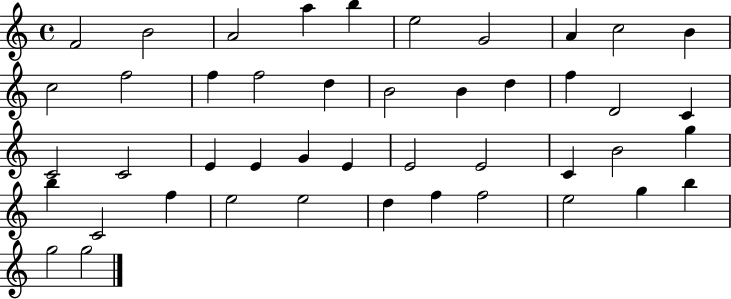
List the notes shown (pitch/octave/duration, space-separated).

F4/h B4/h A4/h A5/q B5/q E5/h G4/h A4/q C5/h B4/q C5/h F5/h F5/q F5/h D5/q B4/h B4/q D5/q F5/q D4/h C4/q C4/h C4/h E4/q E4/q G4/q E4/q E4/h E4/h C4/q B4/h G5/q B5/q C4/h F5/q E5/h E5/h D5/q F5/q F5/h E5/h G5/q B5/q G5/h G5/h